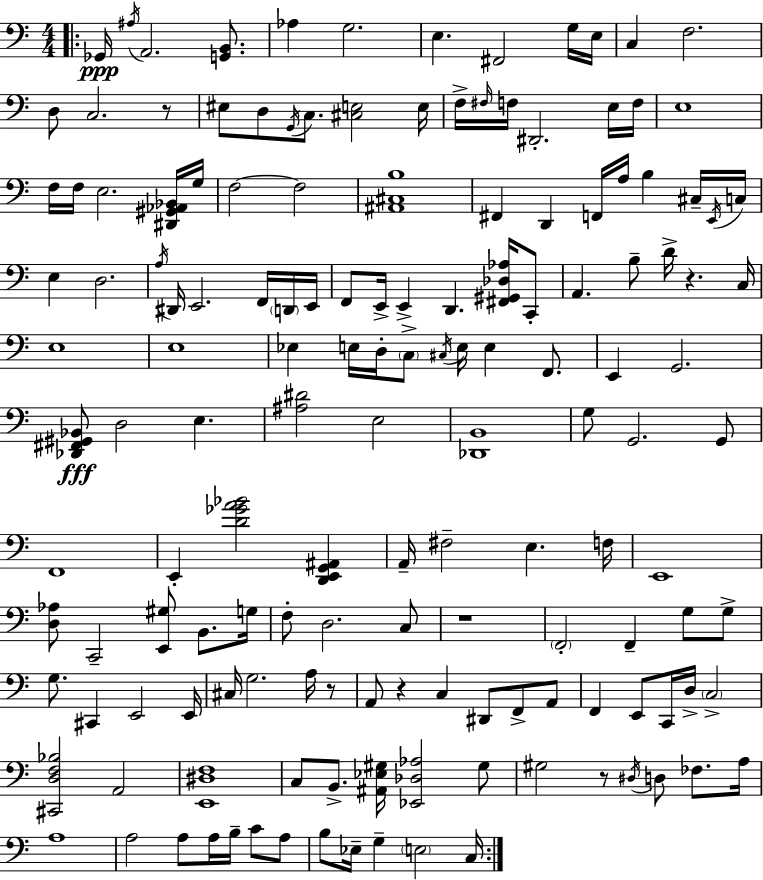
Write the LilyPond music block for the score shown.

{
  \clef bass
  \numericTimeSignature
  \time 4/4
  \key c \major
  \repeat volta 2 { \bar ".|:" ges,16\ppp \acciaccatura { ais16 } a,2. <g, b,>8. | aes4 g2. | e4. fis,2 g16 e16 | c4 f2. | \break d8 c2. r8 | eis8 d8 \acciaccatura { g,16 } c8. <cis e>2 e16 | f16-> \grace { fis16 } f16 dis,2.-. e16 f16 | e1 | \break f16 f16 e2. <dis, gis, aes, bes,>16 g16 | f2~ f2 | <ais, cis b>1 | fis,4 d,4 f,16 a16 b4 cis16-- \acciaccatura { e,16 } c16 | \break e4 d2. | \acciaccatura { a16 } dis,16 e,2. f,16 \parenthesize d,16 e,16 | f,8 e,16-> e,4-> d,4. <fis, gis, des aes>16 c,8-. | a,4. b8-- d'16-> r4. c16 | \break e1 | e1 | ees4 e16 d16-. \parenthesize c8-> \acciaccatura { cis16 } e16 e4 f,8. | e,4 g,2. | \break <des, fis, gis, bes,>8\fff d2 e4. | <ais dis'>2 e2 | <des, b,>1 | g8 g,2. g,8 | \break f,1 | e,4-. <d' ges' a' bes'>2 <d, e, g, ais,>4 | a,16-- fis2-- e4. f16 | e,1 | \break <d aes>8 c,2-- <e, gis>8 b,8. g16 | f8-. d2. c8 | r1 | \parenthesize f,2-. f,4-- g8 g8-> | \break g8. cis,4 e,2 e,16 | cis16 g2. a16 r8 | a,8 r4 c4 dis,8 f,8-> a,8 | f,4 e,8 c,16 d16-> \parenthesize c2-> | \break <cis, d f bes>2 a,2 | <e, dis f>1 | c8 b,8.-> <ais, ees gis>16 <ees, des aes>2 gis8 | gis2 r8 \acciaccatura { dis16 } d8 fes8. a16 | \break a1 | a2 a8 a16 b16-- c'8 a8 | b8 ees16-- g4-- \parenthesize e2 c16 | }
}